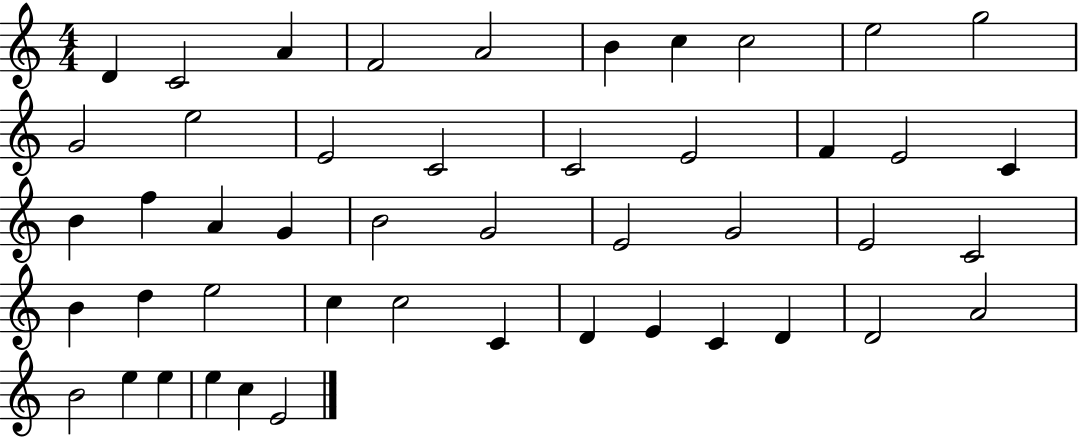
X:1
T:
M:4/4
L:1/8
K:C
D2 C4 A2 | F4 A4 | B2 c2 c4 | e4 g4 |
G4 e4 | E4 C4 | C4 E4 | F2 E4 C2 |
B2 f2 A2 G2 | B4 G4 | E4 G4 | E4 C4 |
B2 d2 e4 | c2 c4 C2 | D2 E2 C2 D2 | D4 A4 |
B4 e2 e2 | e2 c2 E4 |]